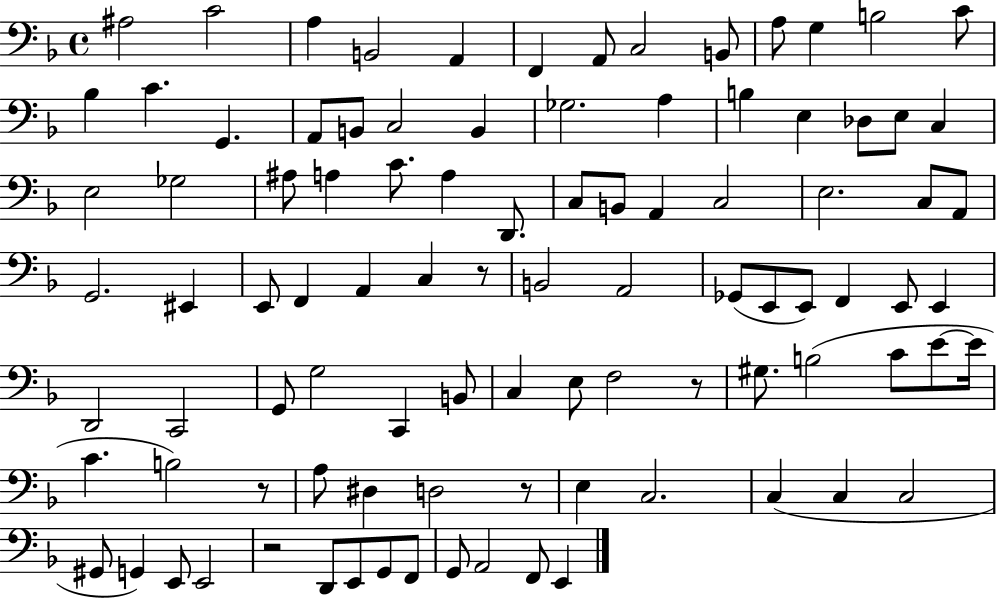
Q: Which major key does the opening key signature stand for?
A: F major